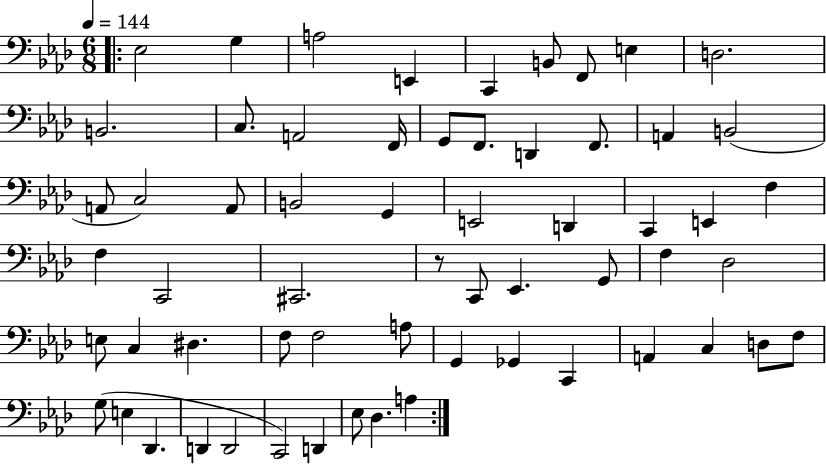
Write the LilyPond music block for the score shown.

{
  \clef bass
  \numericTimeSignature
  \time 6/8
  \key aes \major
  \tempo 4 = 144
  \repeat volta 2 { \bar ".|:" ees2 g4 | a2 e,4 | c,4 b,8 f,8 e4 | d2. | \break b,2. | c8. a,2 f,16 | g,8 f,8. d,4 f,8. | a,4 b,2( | \break a,8 c2) a,8 | b,2 g,4 | e,2 d,4 | c,4 e,4 f4 | \break f4 c,2 | cis,2. | r8 c,8 ees,4. g,8 | f4 des2 | \break e8 c4 dis4. | f8 f2 a8 | g,4 ges,4 c,4 | a,4 c4 d8 f8 | \break g8( e4 des,4. | d,4 d,2 | c,2) d,4 | ees8 des4. a4 | \break }
}